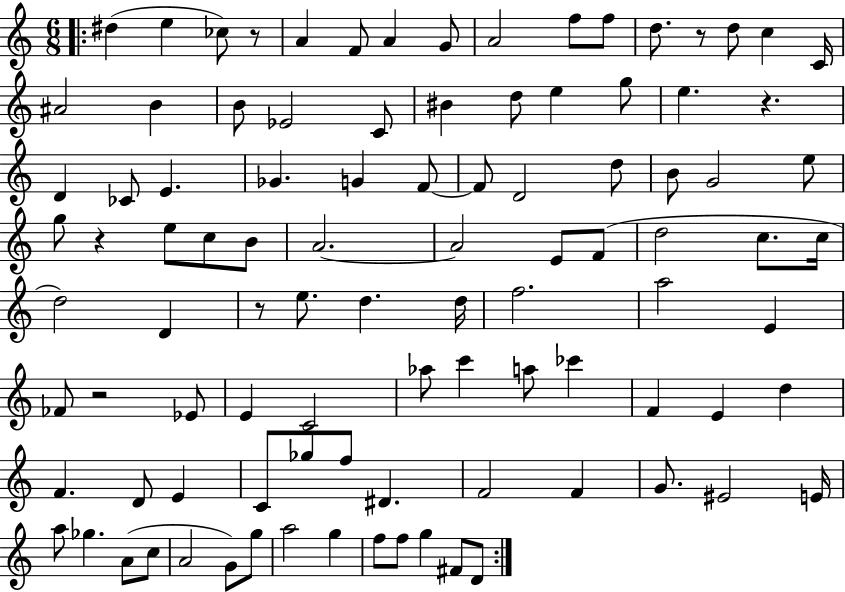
{
  \clef treble
  \numericTimeSignature
  \time 6/8
  \key c \major
  \repeat volta 2 { \bar ".|:" dis''4( e''4 ces''8) r8 | a'4 f'8 a'4 g'8 | a'2 f''8 f''8 | d''8. r8 d''8 c''4 c'16 | \break ais'2 b'4 | b'8 ees'2 c'8 | bis'4 d''8 e''4 g''8 | e''4. r4. | \break d'4 ces'8 e'4. | ges'4. g'4 f'8~ | f'8 d'2 d''8 | b'8 g'2 e''8 | \break g''8 r4 e''8 c''8 b'8 | a'2.~ | a'2 e'8 f'8( | d''2 c''8. c''16 | \break d''2) d'4 | r8 e''8. d''4. d''16 | f''2. | a''2 e'4 | \break fes'8 r2 ees'8 | e'4 c'2 | aes''8 c'''4 a''8 ces'''4 | f'4 e'4 d''4 | \break f'4. d'8 e'4 | c'8 ges''8 f''8 dis'4. | f'2 f'4 | g'8. eis'2 e'16 | \break a''8 ges''4. a'8( c''8 | a'2 g'8) g''8 | a''2 g''4 | f''8 f''8 g''4 fis'8 d'8 | \break }
}